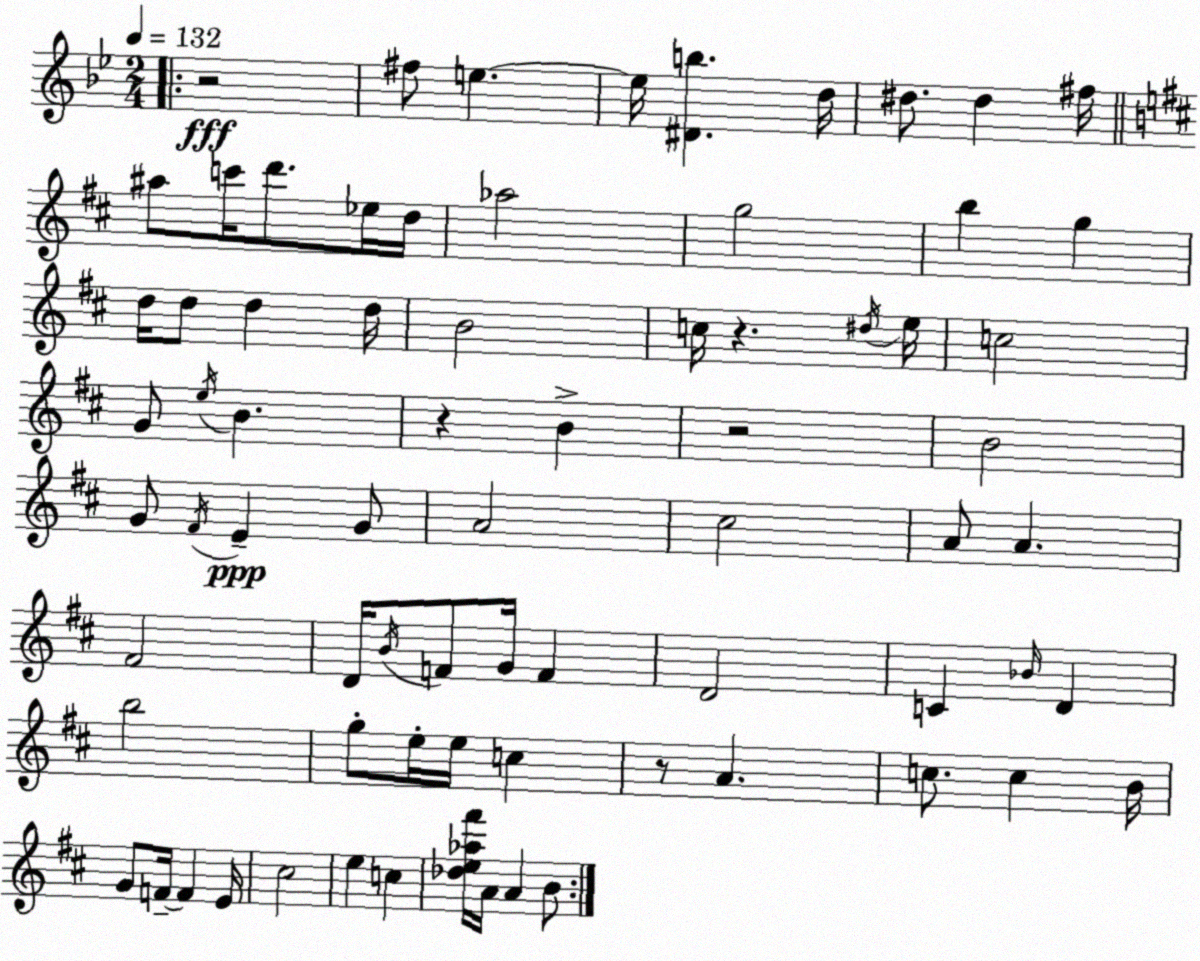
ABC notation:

X:1
T:
M:2/4
L:1/8
Q:1/4=132
K:Bb
|: !fff!z4 | ^f =e3- | =e/2 [^D=b]3 =d/2 | ^d3/2 ^d2 ^f/2 ||
K:Bm
^a =c'/2 d'3/2 _e/2 d/2 | _a4 | g4 | b2 g2 |
d/2 d d2 d/2 | B4 | =c/2 z3 {/^d/2} e/2 | =c4 |
G {/e/2} B3 | z2 !accent!B2 | z4 | B4 |
G {/F/2} !ppp!!tenuto!E2 G | A4 | c4 | A A3 |
F4 | D/2 {/B/2} =F G/2 =F2 | D4 | =C2 {_B/2} D2 |
b4 | .g .e/2 e/2 =c2 | z A3 | =c3/2 =c2 B/2 |
G !tenuto!=F/2- =F2 E/2 | c4 | e2 =c2 | [_de_af']/2 =A/2 =A2 B :|